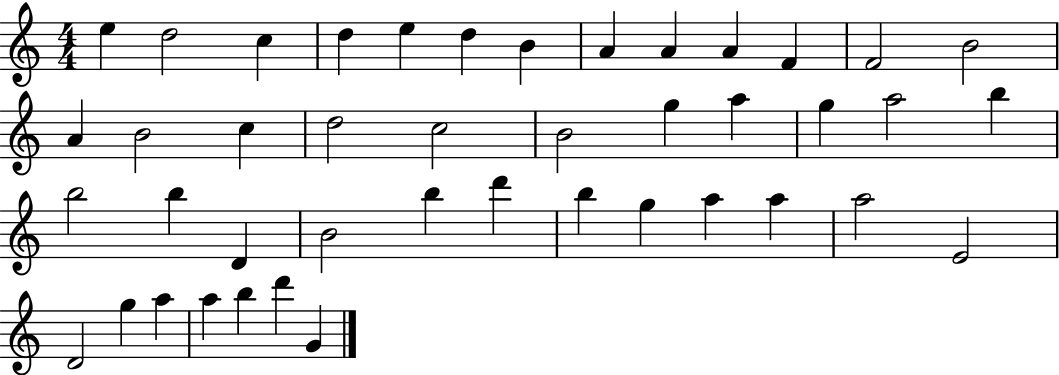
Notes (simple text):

E5/q D5/h C5/q D5/q E5/q D5/q B4/q A4/q A4/q A4/q F4/q F4/h B4/h A4/q B4/h C5/q D5/h C5/h B4/h G5/q A5/q G5/q A5/h B5/q B5/h B5/q D4/q B4/h B5/q D6/q B5/q G5/q A5/q A5/q A5/h E4/h D4/h G5/q A5/q A5/q B5/q D6/q G4/q